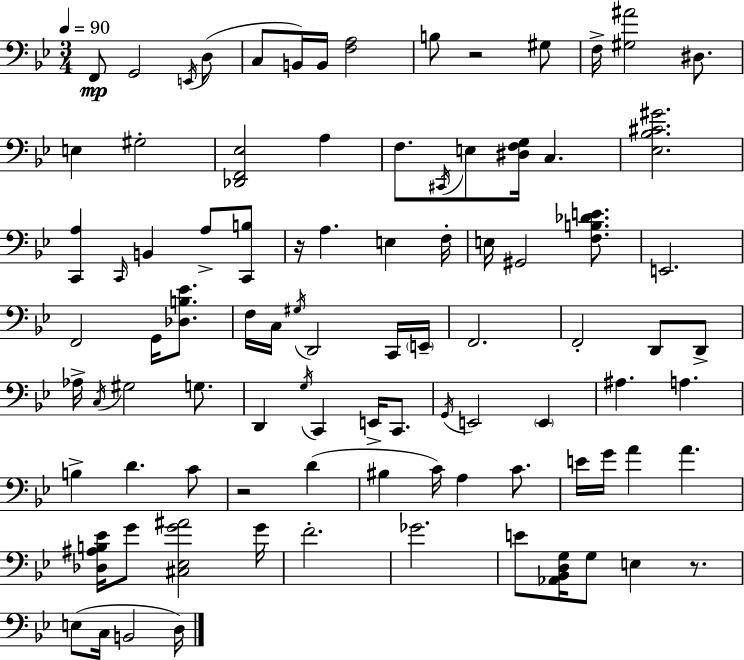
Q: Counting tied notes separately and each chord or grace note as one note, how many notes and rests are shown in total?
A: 92